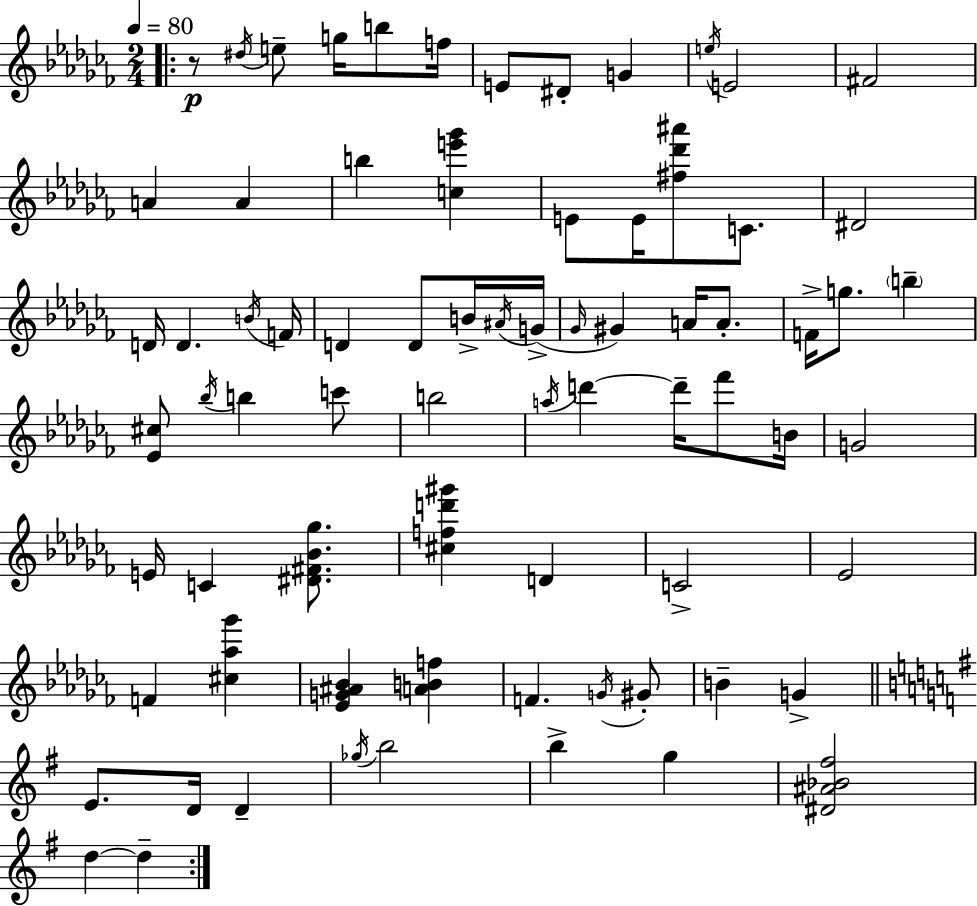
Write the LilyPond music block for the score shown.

{
  \clef treble
  \numericTimeSignature
  \time 2/4
  \key aes \minor
  \tempo 4 = 80
  \repeat volta 2 { \bar ".|:" r8\p \acciaccatura { dis''16 } e''8-- g''16 b''8 f''16 | e'8 dis'8-. g'4 | \acciaccatura { e''16 } e'2 | fis'2 | \break a'4 a'4 | b''4 <c'' e''' ges'''>4 | e'8 e'16 <fis'' des''' ais'''>8 c'8. | dis'2 | \break d'16 d'4. \acciaccatura { b'16 } f'16 | d'4 d'8 b'16-> \acciaccatura { ais'16 } g'16->( | \grace { ges'16 } gis'4) a'16 a'8.-. | f'16-> g''8. \parenthesize b''4-- | \break <ees' cis''>8 \acciaccatura { bes''16 } b''4 c'''8 | b''2 | \acciaccatura { a''16 } d'''4~ d'''16-- fes'''8 b'16 | g'2 | \break e'16 c'4 <dis' fis' bes' ges''>8. | <cis'' f'' d''' gis'''>4 d'4 | c'2-> | ees'2 | \break f'4 <cis'' aes'' ges'''>4 | <ees' g' ais' bes'>4 <a' b' f''>4 | f'4. \acciaccatura { g'16 } gis'8-. | b'4-- g'4-> | \break \bar "||" \break \key g \major e'8. d'16 d'4-- | \acciaccatura { ges''16 } b''2 | b''4-> g''4 | <dis' ais' bes' fis''>2 | \break d''4~ d''4-- | }
}